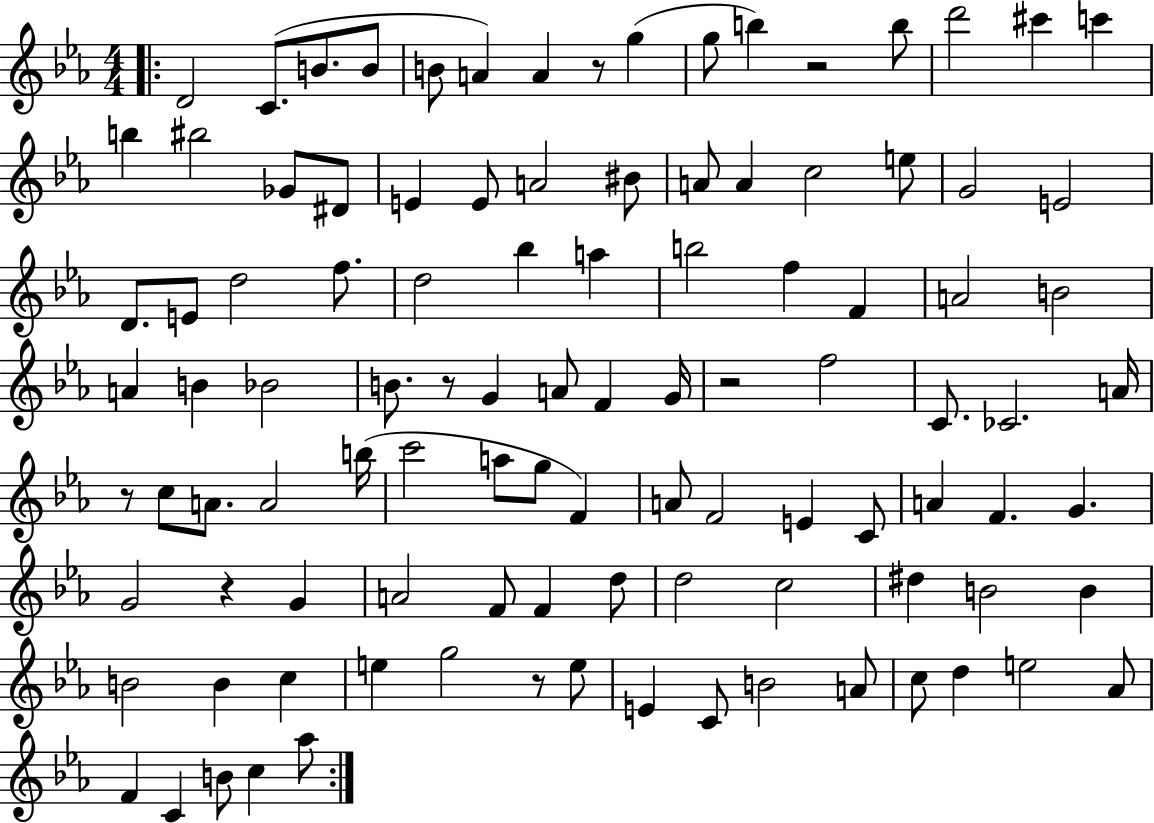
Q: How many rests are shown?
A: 7